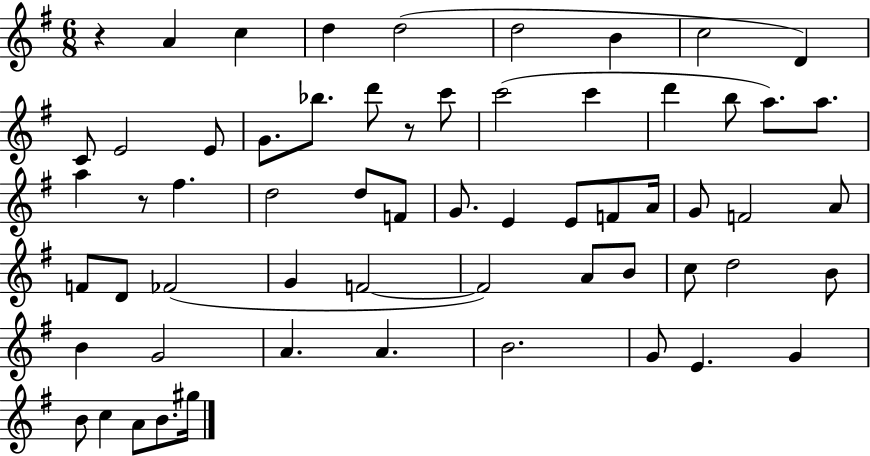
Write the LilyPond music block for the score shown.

{
  \clef treble
  \numericTimeSignature
  \time 6/8
  \key g \major
  r4 a'4 c''4 | d''4 d''2( | d''2 b'4 | c''2 d'4) | \break c'8 e'2 e'8 | g'8. bes''8. d'''8 r8 c'''8 | c'''2( c'''4 | d'''4 b''8 a''8.) a''8. | \break a''4 r8 fis''4. | d''2 d''8 f'8 | g'8. e'4 e'8 f'8 a'16 | g'8 f'2 a'8 | \break f'8 d'8 fes'2( | g'4 f'2~ | f'2) a'8 b'8 | c''8 d''2 b'8 | \break b'4 g'2 | a'4. a'4. | b'2. | g'8 e'4. g'4 | \break b'8 c''4 a'8 b'8. gis''16 | \bar "|."
}